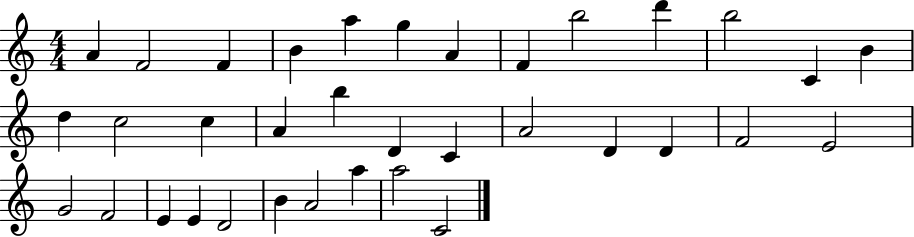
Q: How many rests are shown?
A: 0